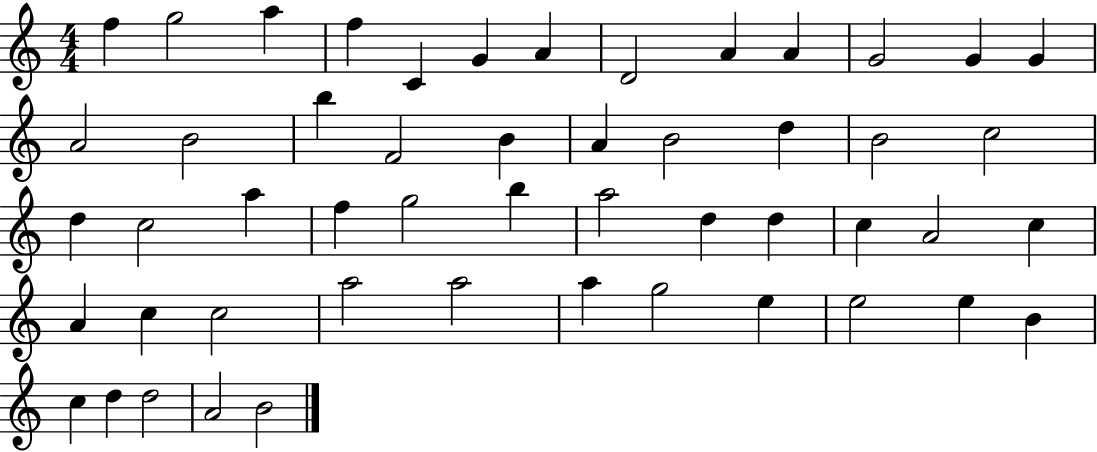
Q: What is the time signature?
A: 4/4